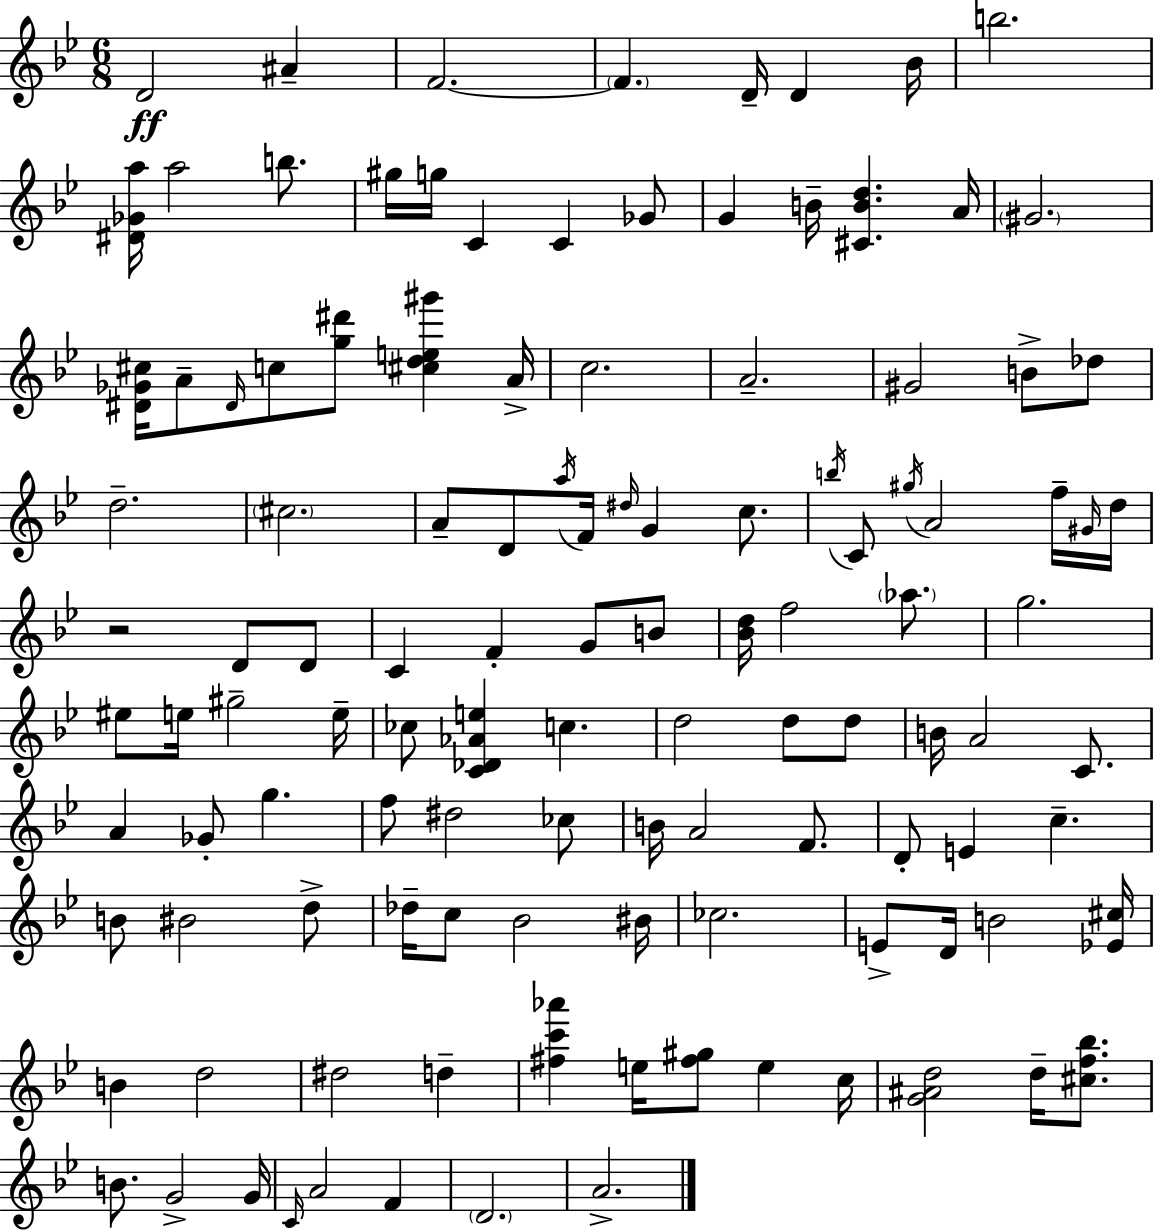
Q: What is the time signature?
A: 6/8